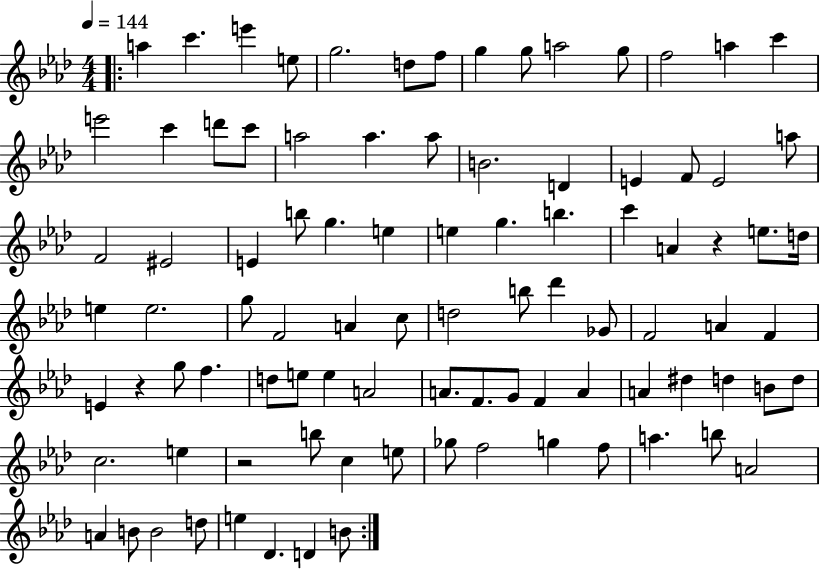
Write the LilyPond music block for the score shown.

{
  \clef treble
  \numericTimeSignature
  \time 4/4
  \key aes \major
  \tempo 4 = 144
  \repeat volta 2 { \bar ".|:" a''4 c'''4. e'''4 e''8 | g''2. d''8 f''8 | g''4 g''8 a''2 g''8 | f''2 a''4 c'''4 | \break e'''2 c'''4 d'''8 c'''8 | a''2 a''4. a''8 | b'2. d'4 | e'4 f'8 e'2 a''8 | \break f'2 eis'2 | e'4 b''8 g''4. e''4 | e''4 g''4. b''4. | c'''4 a'4 r4 e''8. d''16 | \break e''4 e''2. | g''8 f'2 a'4 c''8 | d''2 b''8 des'''4 ges'8 | f'2 a'4 f'4 | \break e'4 r4 g''8 f''4. | d''8 e''8 e''4 a'2 | a'8. f'8. g'8 f'4 a'4 | a'4 dis''4 d''4 b'8 d''8 | \break c''2. e''4 | r2 b''8 c''4 e''8 | ges''8 f''2 g''4 f''8 | a''4. b''8 a'2 | \break a'4 b'8 b'2 d''8 | e''4 des'4. d'4 b'8 | }
}